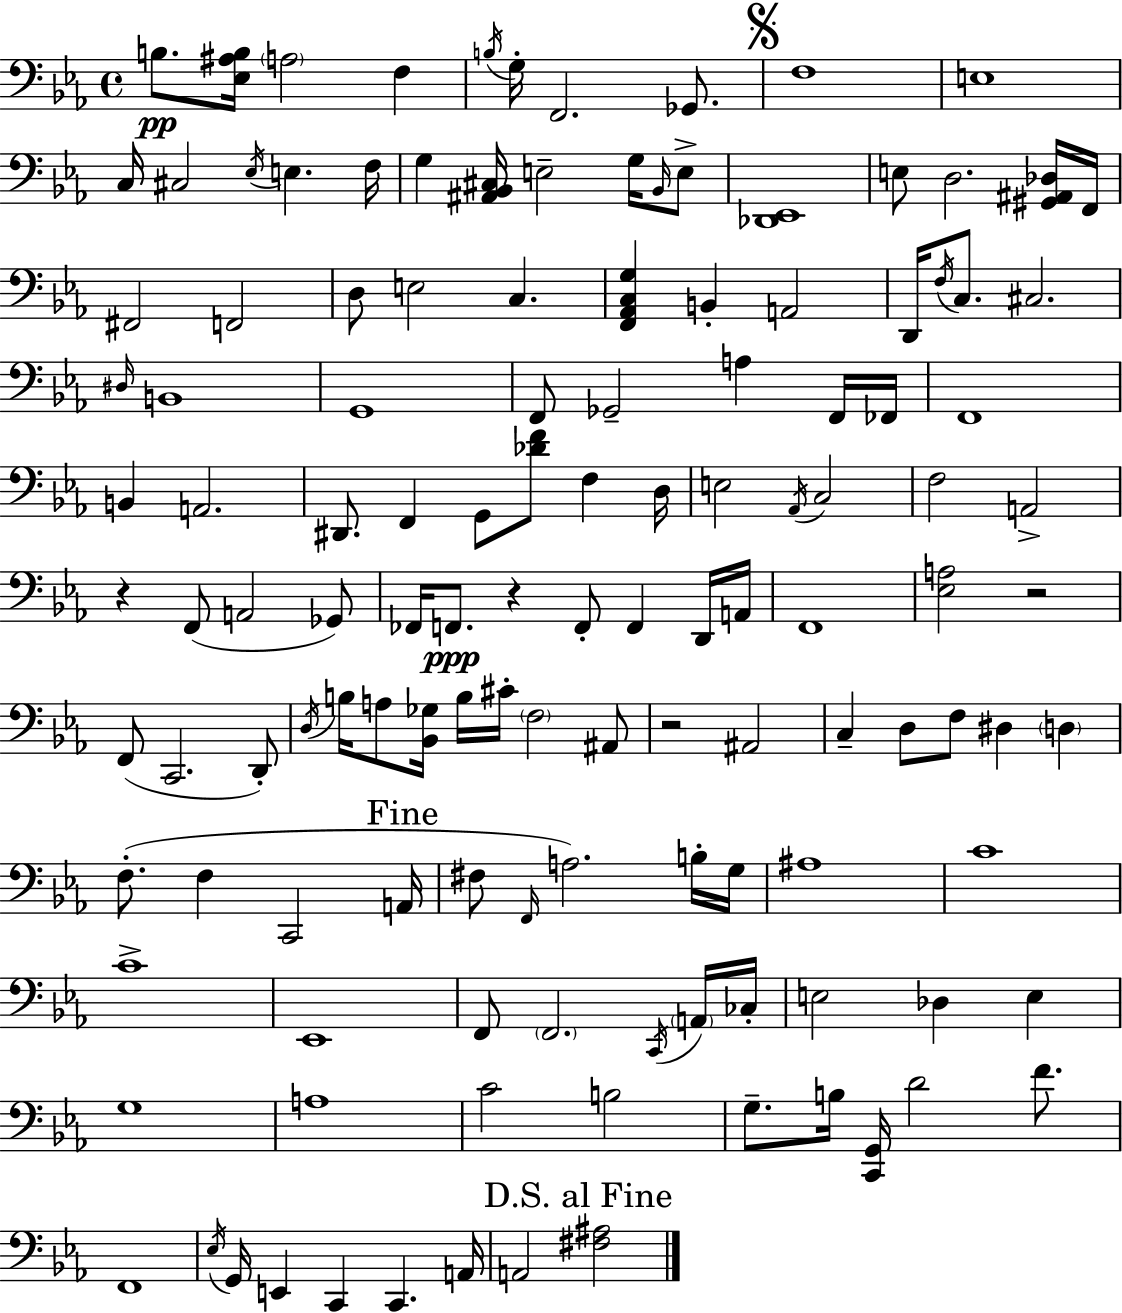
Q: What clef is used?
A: bass